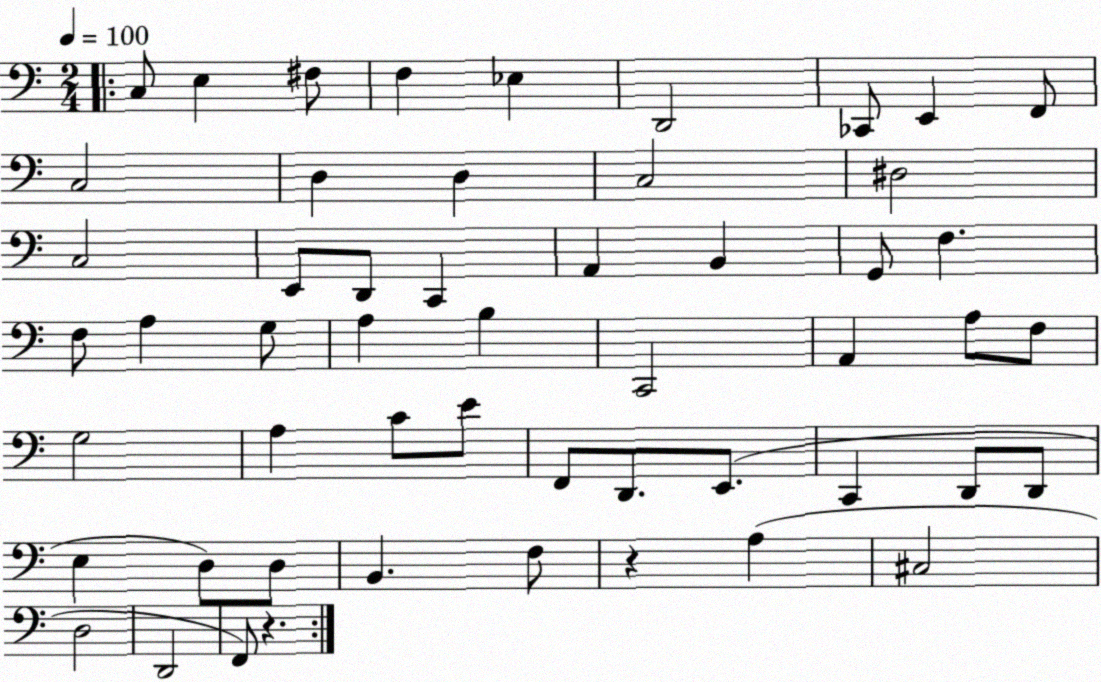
X:1
T:
M:2/4
L:1/8
Q:1/4=100
K:C clef=bass
|: C, E,2 ^F, | F,2 _E,2 | D,,4 | _C,, E,,2 F,, |
C,4 | D,2 D,2 | C,4 | ^D,4 |
C,4 | E,, D,, C,,2 | A,,2 B,,2 | G,, F,3 |
F, A,2 G, | A,2 B,2 | C,,4 | A,,2 A, F, |
G,4 | A,2 C E | F,, D,,3/2 (E,,3/2 | C,,2 D,, D,, |
E,2 D,) D, | B,,3 F, | z2 (A,2 | ^C,4 |
D,4 | D,,4 | F,,) z3 :|